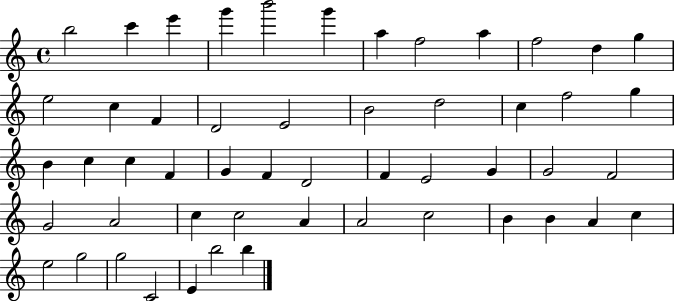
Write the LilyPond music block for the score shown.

{
  \clef treble
  \time 4/4
  \defaultTimeSignature
  \key c \major
  b''2 c'''4 e'''4 | g'''4 b'''2 g'''4 | a''4 f''2 a''4 | f''2 d''4 g''4 | \break e''2 c''4 f'4 | d'2 e'2 | b'2 d''2 | c''4 f''2 g''4 | \break b'4 c''4 c''4 f'4 | g'4 f'4 d'2 | f'4 e'2 g'4 | g'2 f'2 | \break g'2 a'2 | c''4 c''2 a'4 | a'2 c''2 | b'4 b'4 a'4 c''4 | \break e''2 g''2 | g''2 c'2 | e'4 b''2 b''4 | \bar "|."
}